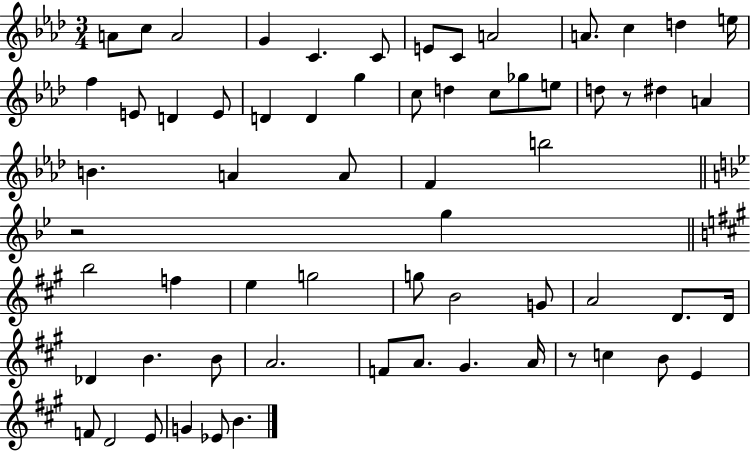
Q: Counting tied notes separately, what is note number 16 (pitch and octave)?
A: D4